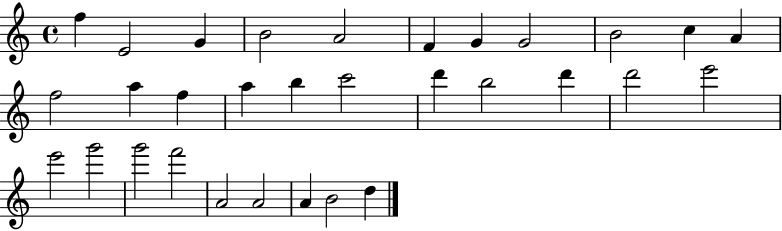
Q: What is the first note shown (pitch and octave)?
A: F5